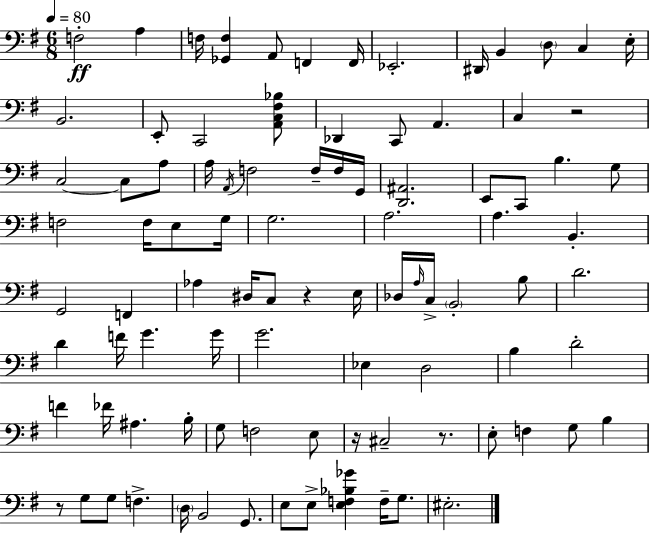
X:1
T:
M:6/8
L:1/8
Q:1/4=80
K:Em clef=bass
!ff!.=F,4 A,2 | =F,/2 [_G,,=F,]2 A,, =F,,2 =F,,/2 | ._E,,6 | ^D,,/2 B,,2 =D, C,2 .E,/2 |
B,,6 | .E,, C,,4 [A,,C,F,_B,] | _D,,2 C,, A,,3 | C,2 z4 |
C,4- C, A, | A,/2 {/A,,/2} =F,4 !tenuto!=F,/2 =F,/2 G,,/2 | [D,,^A,,]6 | E,, C,, B,3 G, |
=F,4 =F,/2 E, G,/2 | G,6 | A,6 | A,3 .B,,3 |
G,,4 =F,,2 | _A,2 ^D,/2 C, z2 E,/2 | _D,/2 {A,/2} !accent!C,/2 .B,,4 B, | D6 |
D2 =F/2 G3 G/2 | G6 | _E,2 D,4 | B,2 .D4 |
=F2 _F/2 ^A,3 .B,/2 | G, =F,4 E, | z/2 !tenuto!^C,4 z3/2 | .E, =F,2 G, B,2 |
z G, G, !accent!=F,3 | D,/2 B,,4 G,,3/2 | E, !accent!E, [E,=F,_B,_G]2 !tenuto!=F,/2 =G,3/2 | .^E,6 |]